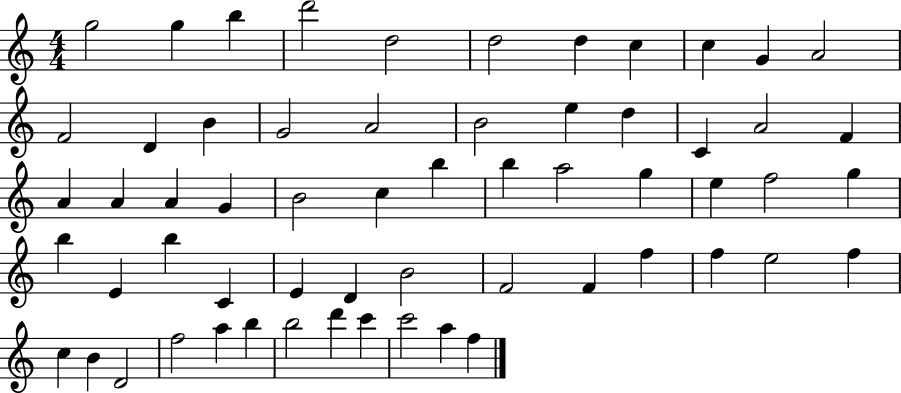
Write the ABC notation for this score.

X:1
T:
M:4/4
L:1/8
K:C
g4 g2 b2 | d'4 d4 | d4 d2 c2 | c2 G2 A4 |
F4 D2 B2 | G4 A4 | B4 e2 d2 | C2 A4 F2 |
A2 A2 A2 G2 | B4 c2 b2 | b2 a4 g2 | e2 f4 g2 |
b2 E2 b2 C2 | E2 D2 B4 | F4 F2 f2 | f2 e4 f2 |
c2 B2 D4 | f4 a2 b2 | b4 d'2 c'2 | c'4 a2 f2 |]